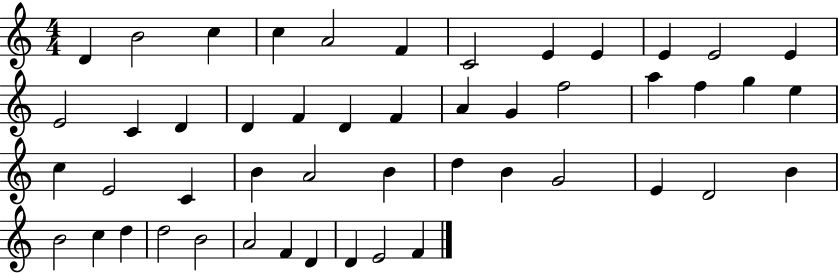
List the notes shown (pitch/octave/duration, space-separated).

D4/q B4/h C5/q C5/q A4/h F4/q C4/h E4/q E4/q E4/q E4/h E4/q E4/h C4/q D4/q D4/q F4/q D4/q F4/q A4/q G4/q F5/h A5/q F5/q G5/q E5/q C5/q E4/h C4/q B4/q A4/h B4/q D5/q B4/q G4/h E4/q D4/h B4/q B4/h C5/q D5/q D5/h B4/h A4/h F4/q D4/q D4/q E4/h F4/q